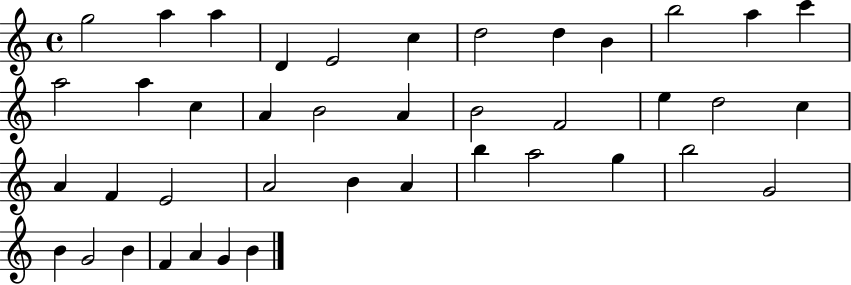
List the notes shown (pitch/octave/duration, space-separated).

G5/h A5/q A5/q D4/q E4/h C5/q D5/h D5/q B4/q B5/h A5/q C6/q A5/h A5/q C5/q A4/q B4/h A4/q B4/h F4/h E5/q D5/h C5/q A4/q F4/q E4/h A4/h B4/q A4/q B5/q A5/h G5/q B5/h G4/h B4/q G4/h B4/q F4/q A4/q G4/q B4/q